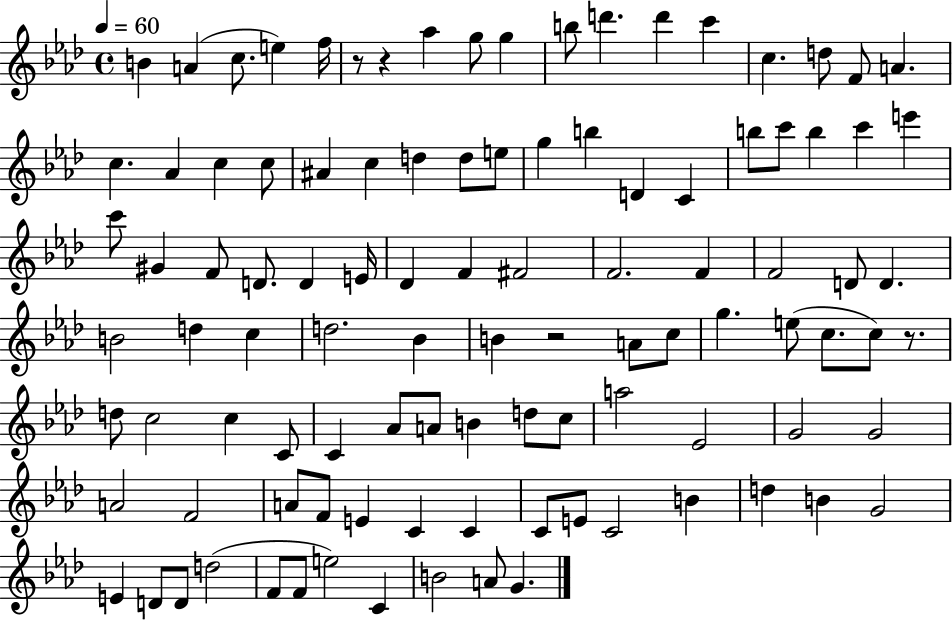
{
  \clef treble
  \time 4/4
  \defaultTimeSignature
  \key aes \major
  \tempo 4 = 60
  b'4 a'4( c''8. e''4) f''16 | r8 r4 aes''4 g''8 g''4 | b''8 d'''4. d'''4 c'''4 | c''4. d''8 f'8 a'4. | \break c''4. aes'4 c''4 c''8 | ais'4 c''4 d''4 d''8 e''8 | g''4 b''4 d'4 c'4 | b''8 c'''8 b''4 c'''4 e'''4 | \break c'''8 gis'4 f'8 d'8. d'4 e'16 | des'4 f'4 fis'2 | f'2. f'4 | f'2 d'8 d'4. | \break b'2 d''4 c''4 | d''2. bes'4 | b'4 r2 a'8 c''8 | g''4. e''8( c''8. c''8) r8. | \break d''8 c''2 c''4 c'8 | c'4 aes'8 a'8 b'4 d''8 c''8 | a''2 ees'2 | g'2 g'2 | \break a'2 f'2 | a'8 f'8 e'4 c'4 c'4 | c'8 e'8 c'2 b'4 | d''4 b'4 g'2 | \break e'4 d'8 d'8 d''2( | f'8 f'8 e''2) c'4 | b'2 a'8 g'4. | \bar "|."
}